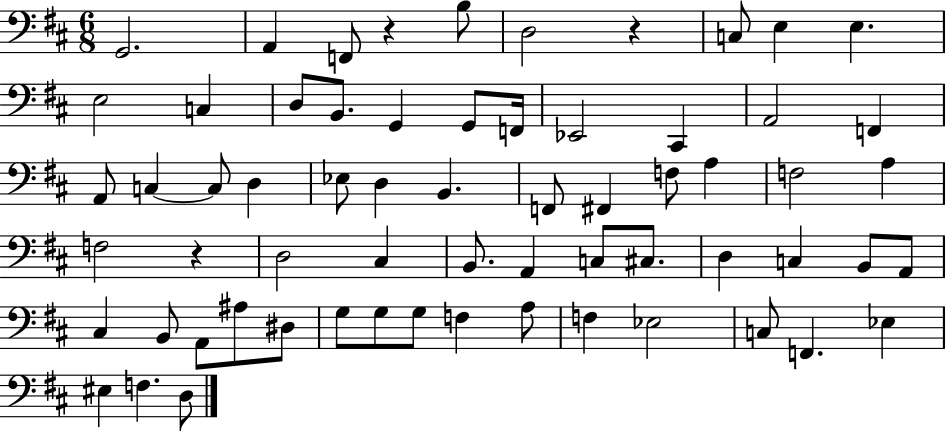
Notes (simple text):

G2/h. A2/q F2/e R/q B3/e D3/h R/q C3/e E3/q E3/q. E3/h C3/q D3/e B2/e. G2/q G2/e F2/s Eb2/h C#2/q A2/h F2/q A2/e C3/q C3/e D3/q Eb3/e D3/q B2/q. F2/e F#2/q F3/e A3/q F3/h A3/q F3/h R/q D3/h C#3/q B2/e. A2/q C3/e C#3/e. D3/q C3/q B2/e A2/e C#3/q B2/e A2/e A#3/e D#3/e G3/e G3/e G3/e F3/q A3/e F3/q Eb3/h C3/e F2/q. Eb3/q E#3/q F3/q. D3/e